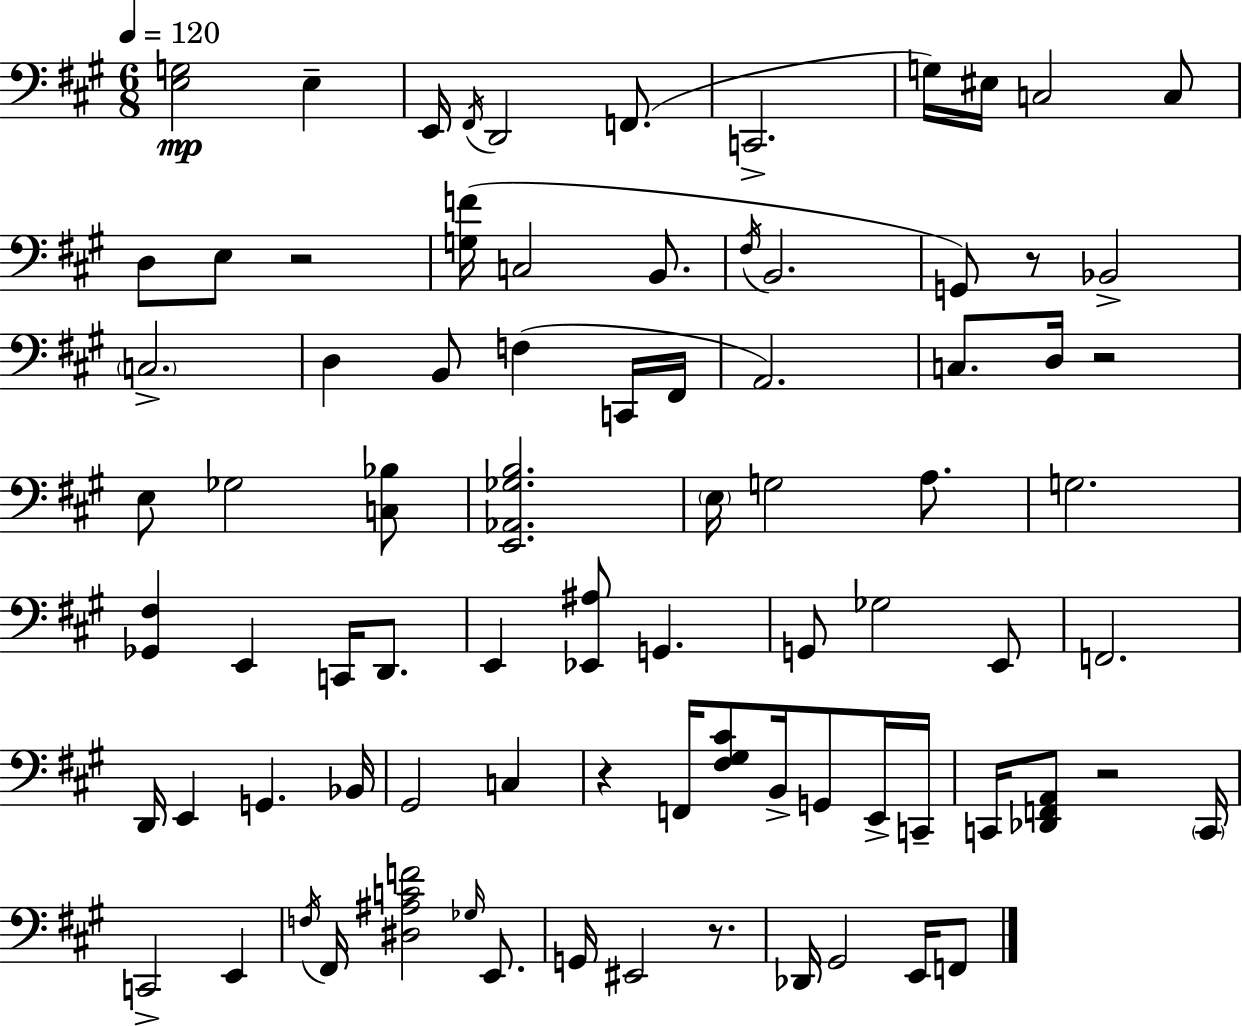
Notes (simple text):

[E3,G3]/h E3/q E2/s {F#2/s} D2/h F2/e. C2/h. G3/s E#3/s C3/h C3/e D3/e E3/e R/h [G3,F4]/s C3/h B2/e. {F#3/s} B2/h. G2/e R/e Bb2/h C3/h. D3/q B2/e F3/q C2/s F#2/s A2/h. C3/e. D3/s R/h E3/e Gb3/h [C3,Bb3]/e [E2,Ab2,Gb3,B3]/h. E3/s G3/h A3/e. G3/h. [Gb2,F#3]/q E2/q C2/s D2/e. E2/q [Eb2,A#3]/e G2/q. G2/e Gb3/h E2/e F2/h. D2/s E2/q G2/q. Bb2/s G#2/h C3/q R/q F2/s [F#3,G#3,C#4]/e B2/s G2/e E2/s C2/s C2/s [Db2,F2,A2]/e R/h C2/s C2/h E2/q {F3/s} F#2/s [D#3,A#3,C4,F4]/h {Gb3/s} E2/e. G2/s E#2/h R/e. Db2/s G#2/h E2/s F2/e